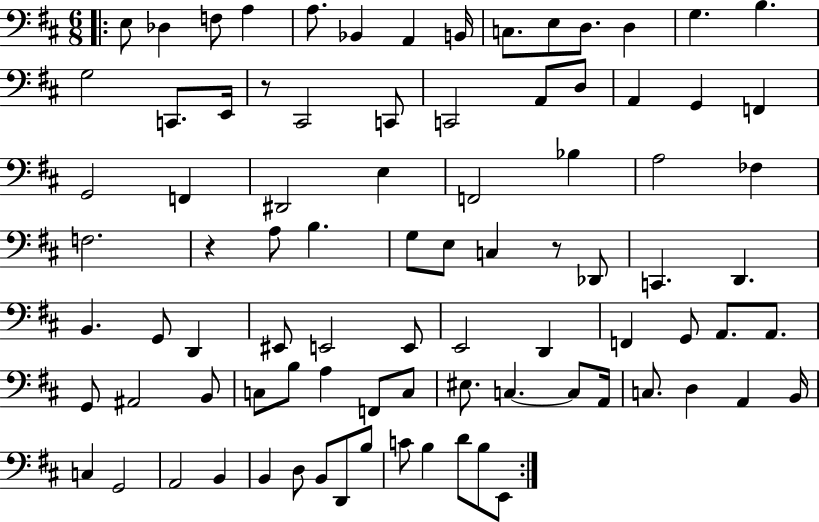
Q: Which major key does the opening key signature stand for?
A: D major